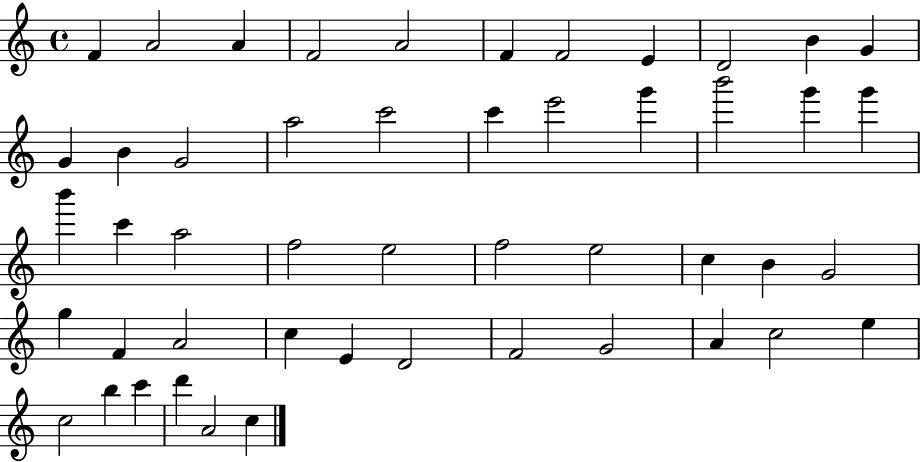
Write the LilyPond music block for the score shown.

{
  \clef treble
  \time 4/4
  \defaultTimeSignature
  \key c \major
  f'4 a'2 a'4 | f'2 a'2 | f'4 f'2 e'4 | d'2 b'4 g'4 | \break g'4 b'4 g'2 | a''2 c'''2 | c'''4 e'''2 g'''4 | b'''2 g'''4 g'''4 | \break b'''4 c'''4 a''2 | f''2 e''2 | f''2 e''2 | c''4 b'4 g'2 | \break g''4 f'4 a'2 | c''4 e'4 d'2 | f'2 g'2 | a'4 c''2 e''4 | \break c''2 b''4 c'''4 | d'''4 a'2 c''4 | \bar "|."
}